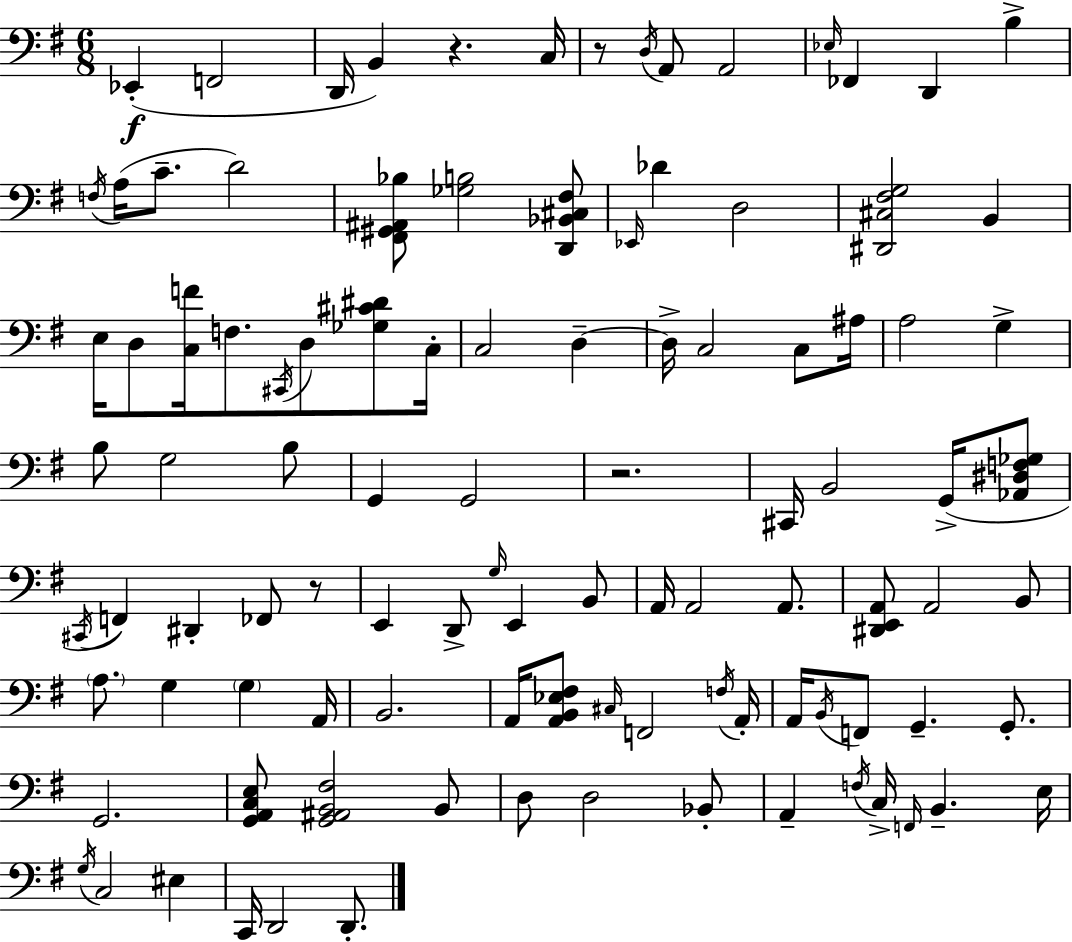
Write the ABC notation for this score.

X:1
T:
M:6/8
L:1/8
K:G clef=bass
(!f!._E,,2 =F,,4 | D,,/2 B,,2) z3 C,/2 | z {/D,/2} A,, A,,4 | {_E,/2} _F,,2 D,,2 !accent!B,2 |
{/=F,/2} (A,/2 !tenuto!C3/2 D4) | [F,,^G,,^A,,_B,] [_G,=B,]4 [D,,_B,,^C,F,] | {_E,,/2} _D2 =D,4 | [^D,,^C,F,G,]4 B,,2 |
E,/2 D, [C,=F]/2 =F,3/2 {/^C,,/2} D, [_G,^C^D] .=C,/2 | C,4 !tenuto!D,2- | !accent!D,/2 C,4 C, ^A,/2 | A,4 !accent!G,2 |
B, G,4 B, | G,,2 G,,4 | z6 | ^C,,/2 B,,4 (!accent!G,,/2 [_A,,^D,=F,_G,] |
{/^C,,/2} =F,,2) .^D,,2 _F,, z | E,,2 !accent!D,, {G,/2} E,,2 B,, | A,,/2 A,,4 A,,3/2 | [^D,,E,,A,,] A,,4 B,, |
A,3/2 G,2 G,2 A,,/2 | B,,6 | A,,/2 [A,,B,,_E,F,] {^C,/2} =F,,4 {/=F,/2} .A,,/2 | A,,/2 {/B,,/2} =F,, !tenuto!G,,3 .G,,3/2 |
G,,6 | [G,,A,,C,E,] [G,,^A,,B,,F,]4 B,, | D, D,4 ._B,, | !tenuto!A,,2 {/=F,/2} !accent!C,/2 {=F,,/2} !tenuto!B,,3 E,/2 |
{/G,/2} C,4 ^E,2 | C,,/2 D,,4 .D,,3/2 |]